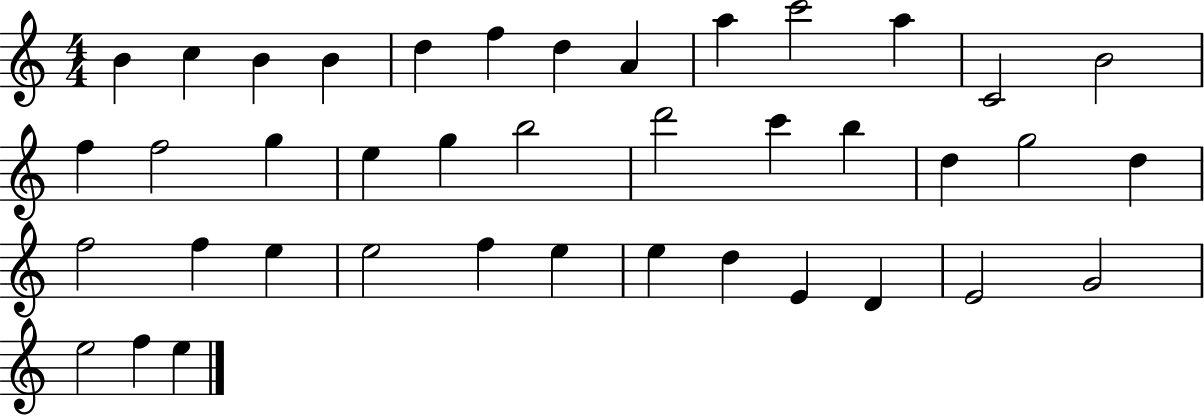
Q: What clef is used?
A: treble